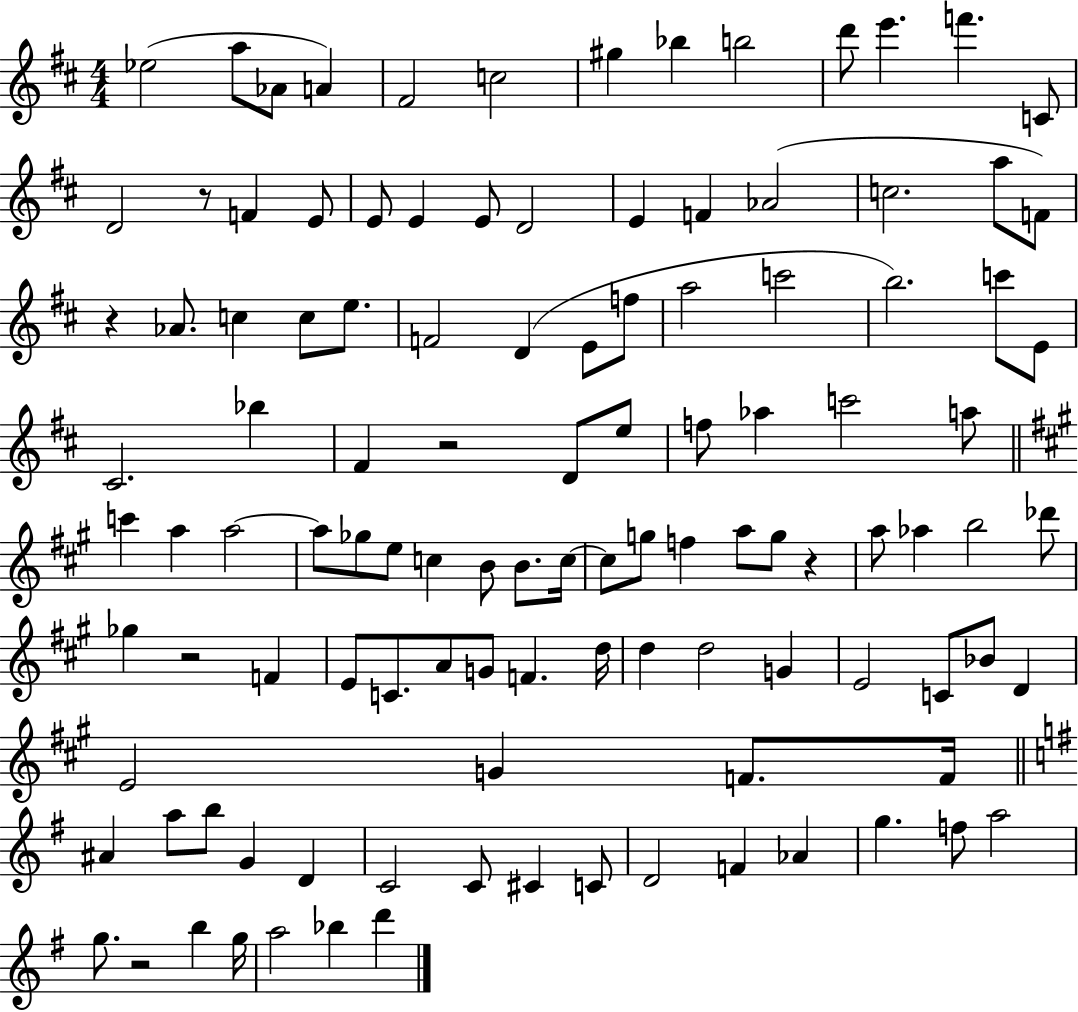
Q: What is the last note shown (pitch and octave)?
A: D6